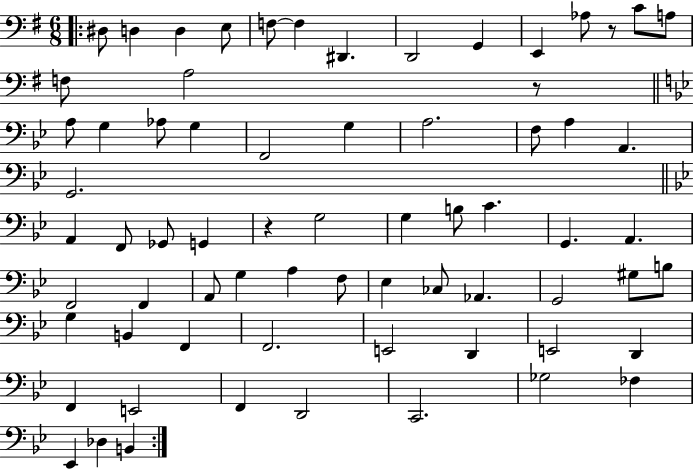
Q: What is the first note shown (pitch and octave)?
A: D#3